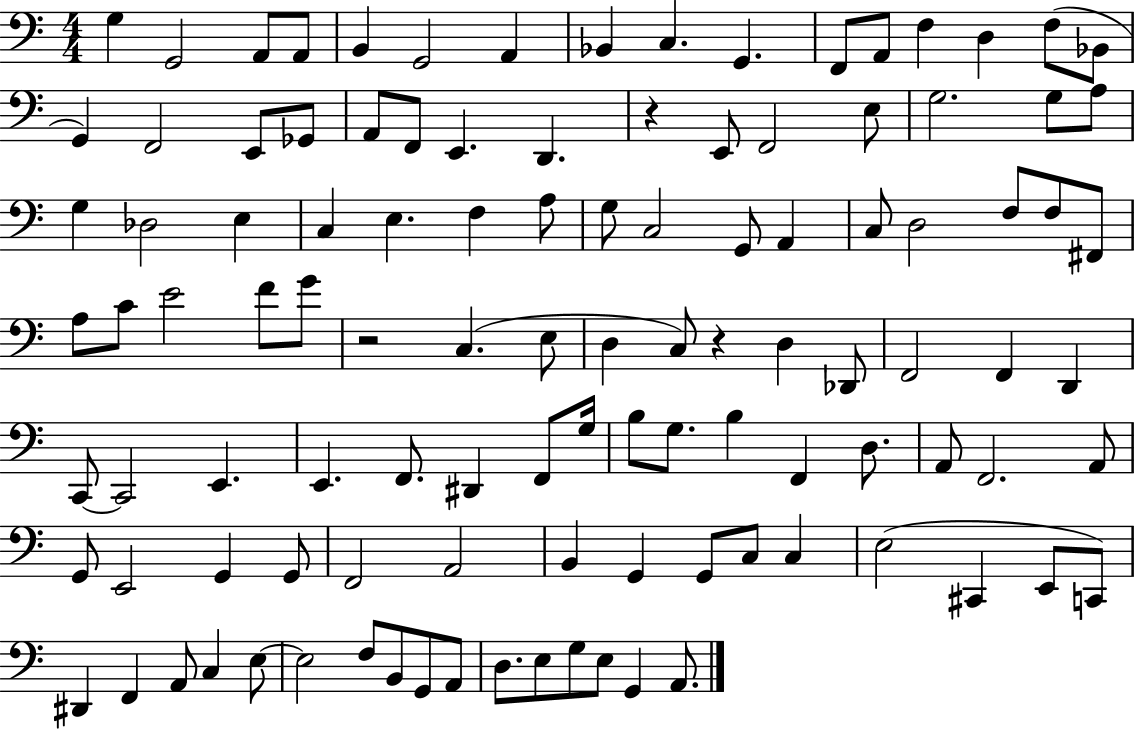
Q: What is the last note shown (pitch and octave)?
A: A2